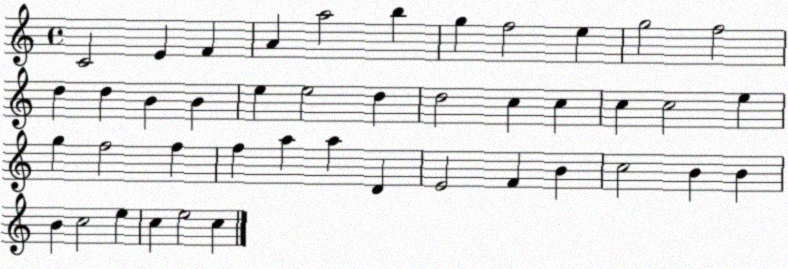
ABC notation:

X:1
T:
M:C
L:1/8
K:C
C4 E2 F2 | A2 a4 b2 | g2 f4 e2 | g4 f4 |
d2 d2 B2 B2 | e2 e4 d2 | d4 c2 c2 | c2 c4 e2 |
g2 f4 f2 | f2 a2 a2 D2 | E4 F2 B2 | c4 B2 B2 |
B2 c4 e2 | c2 e4 c2 |]